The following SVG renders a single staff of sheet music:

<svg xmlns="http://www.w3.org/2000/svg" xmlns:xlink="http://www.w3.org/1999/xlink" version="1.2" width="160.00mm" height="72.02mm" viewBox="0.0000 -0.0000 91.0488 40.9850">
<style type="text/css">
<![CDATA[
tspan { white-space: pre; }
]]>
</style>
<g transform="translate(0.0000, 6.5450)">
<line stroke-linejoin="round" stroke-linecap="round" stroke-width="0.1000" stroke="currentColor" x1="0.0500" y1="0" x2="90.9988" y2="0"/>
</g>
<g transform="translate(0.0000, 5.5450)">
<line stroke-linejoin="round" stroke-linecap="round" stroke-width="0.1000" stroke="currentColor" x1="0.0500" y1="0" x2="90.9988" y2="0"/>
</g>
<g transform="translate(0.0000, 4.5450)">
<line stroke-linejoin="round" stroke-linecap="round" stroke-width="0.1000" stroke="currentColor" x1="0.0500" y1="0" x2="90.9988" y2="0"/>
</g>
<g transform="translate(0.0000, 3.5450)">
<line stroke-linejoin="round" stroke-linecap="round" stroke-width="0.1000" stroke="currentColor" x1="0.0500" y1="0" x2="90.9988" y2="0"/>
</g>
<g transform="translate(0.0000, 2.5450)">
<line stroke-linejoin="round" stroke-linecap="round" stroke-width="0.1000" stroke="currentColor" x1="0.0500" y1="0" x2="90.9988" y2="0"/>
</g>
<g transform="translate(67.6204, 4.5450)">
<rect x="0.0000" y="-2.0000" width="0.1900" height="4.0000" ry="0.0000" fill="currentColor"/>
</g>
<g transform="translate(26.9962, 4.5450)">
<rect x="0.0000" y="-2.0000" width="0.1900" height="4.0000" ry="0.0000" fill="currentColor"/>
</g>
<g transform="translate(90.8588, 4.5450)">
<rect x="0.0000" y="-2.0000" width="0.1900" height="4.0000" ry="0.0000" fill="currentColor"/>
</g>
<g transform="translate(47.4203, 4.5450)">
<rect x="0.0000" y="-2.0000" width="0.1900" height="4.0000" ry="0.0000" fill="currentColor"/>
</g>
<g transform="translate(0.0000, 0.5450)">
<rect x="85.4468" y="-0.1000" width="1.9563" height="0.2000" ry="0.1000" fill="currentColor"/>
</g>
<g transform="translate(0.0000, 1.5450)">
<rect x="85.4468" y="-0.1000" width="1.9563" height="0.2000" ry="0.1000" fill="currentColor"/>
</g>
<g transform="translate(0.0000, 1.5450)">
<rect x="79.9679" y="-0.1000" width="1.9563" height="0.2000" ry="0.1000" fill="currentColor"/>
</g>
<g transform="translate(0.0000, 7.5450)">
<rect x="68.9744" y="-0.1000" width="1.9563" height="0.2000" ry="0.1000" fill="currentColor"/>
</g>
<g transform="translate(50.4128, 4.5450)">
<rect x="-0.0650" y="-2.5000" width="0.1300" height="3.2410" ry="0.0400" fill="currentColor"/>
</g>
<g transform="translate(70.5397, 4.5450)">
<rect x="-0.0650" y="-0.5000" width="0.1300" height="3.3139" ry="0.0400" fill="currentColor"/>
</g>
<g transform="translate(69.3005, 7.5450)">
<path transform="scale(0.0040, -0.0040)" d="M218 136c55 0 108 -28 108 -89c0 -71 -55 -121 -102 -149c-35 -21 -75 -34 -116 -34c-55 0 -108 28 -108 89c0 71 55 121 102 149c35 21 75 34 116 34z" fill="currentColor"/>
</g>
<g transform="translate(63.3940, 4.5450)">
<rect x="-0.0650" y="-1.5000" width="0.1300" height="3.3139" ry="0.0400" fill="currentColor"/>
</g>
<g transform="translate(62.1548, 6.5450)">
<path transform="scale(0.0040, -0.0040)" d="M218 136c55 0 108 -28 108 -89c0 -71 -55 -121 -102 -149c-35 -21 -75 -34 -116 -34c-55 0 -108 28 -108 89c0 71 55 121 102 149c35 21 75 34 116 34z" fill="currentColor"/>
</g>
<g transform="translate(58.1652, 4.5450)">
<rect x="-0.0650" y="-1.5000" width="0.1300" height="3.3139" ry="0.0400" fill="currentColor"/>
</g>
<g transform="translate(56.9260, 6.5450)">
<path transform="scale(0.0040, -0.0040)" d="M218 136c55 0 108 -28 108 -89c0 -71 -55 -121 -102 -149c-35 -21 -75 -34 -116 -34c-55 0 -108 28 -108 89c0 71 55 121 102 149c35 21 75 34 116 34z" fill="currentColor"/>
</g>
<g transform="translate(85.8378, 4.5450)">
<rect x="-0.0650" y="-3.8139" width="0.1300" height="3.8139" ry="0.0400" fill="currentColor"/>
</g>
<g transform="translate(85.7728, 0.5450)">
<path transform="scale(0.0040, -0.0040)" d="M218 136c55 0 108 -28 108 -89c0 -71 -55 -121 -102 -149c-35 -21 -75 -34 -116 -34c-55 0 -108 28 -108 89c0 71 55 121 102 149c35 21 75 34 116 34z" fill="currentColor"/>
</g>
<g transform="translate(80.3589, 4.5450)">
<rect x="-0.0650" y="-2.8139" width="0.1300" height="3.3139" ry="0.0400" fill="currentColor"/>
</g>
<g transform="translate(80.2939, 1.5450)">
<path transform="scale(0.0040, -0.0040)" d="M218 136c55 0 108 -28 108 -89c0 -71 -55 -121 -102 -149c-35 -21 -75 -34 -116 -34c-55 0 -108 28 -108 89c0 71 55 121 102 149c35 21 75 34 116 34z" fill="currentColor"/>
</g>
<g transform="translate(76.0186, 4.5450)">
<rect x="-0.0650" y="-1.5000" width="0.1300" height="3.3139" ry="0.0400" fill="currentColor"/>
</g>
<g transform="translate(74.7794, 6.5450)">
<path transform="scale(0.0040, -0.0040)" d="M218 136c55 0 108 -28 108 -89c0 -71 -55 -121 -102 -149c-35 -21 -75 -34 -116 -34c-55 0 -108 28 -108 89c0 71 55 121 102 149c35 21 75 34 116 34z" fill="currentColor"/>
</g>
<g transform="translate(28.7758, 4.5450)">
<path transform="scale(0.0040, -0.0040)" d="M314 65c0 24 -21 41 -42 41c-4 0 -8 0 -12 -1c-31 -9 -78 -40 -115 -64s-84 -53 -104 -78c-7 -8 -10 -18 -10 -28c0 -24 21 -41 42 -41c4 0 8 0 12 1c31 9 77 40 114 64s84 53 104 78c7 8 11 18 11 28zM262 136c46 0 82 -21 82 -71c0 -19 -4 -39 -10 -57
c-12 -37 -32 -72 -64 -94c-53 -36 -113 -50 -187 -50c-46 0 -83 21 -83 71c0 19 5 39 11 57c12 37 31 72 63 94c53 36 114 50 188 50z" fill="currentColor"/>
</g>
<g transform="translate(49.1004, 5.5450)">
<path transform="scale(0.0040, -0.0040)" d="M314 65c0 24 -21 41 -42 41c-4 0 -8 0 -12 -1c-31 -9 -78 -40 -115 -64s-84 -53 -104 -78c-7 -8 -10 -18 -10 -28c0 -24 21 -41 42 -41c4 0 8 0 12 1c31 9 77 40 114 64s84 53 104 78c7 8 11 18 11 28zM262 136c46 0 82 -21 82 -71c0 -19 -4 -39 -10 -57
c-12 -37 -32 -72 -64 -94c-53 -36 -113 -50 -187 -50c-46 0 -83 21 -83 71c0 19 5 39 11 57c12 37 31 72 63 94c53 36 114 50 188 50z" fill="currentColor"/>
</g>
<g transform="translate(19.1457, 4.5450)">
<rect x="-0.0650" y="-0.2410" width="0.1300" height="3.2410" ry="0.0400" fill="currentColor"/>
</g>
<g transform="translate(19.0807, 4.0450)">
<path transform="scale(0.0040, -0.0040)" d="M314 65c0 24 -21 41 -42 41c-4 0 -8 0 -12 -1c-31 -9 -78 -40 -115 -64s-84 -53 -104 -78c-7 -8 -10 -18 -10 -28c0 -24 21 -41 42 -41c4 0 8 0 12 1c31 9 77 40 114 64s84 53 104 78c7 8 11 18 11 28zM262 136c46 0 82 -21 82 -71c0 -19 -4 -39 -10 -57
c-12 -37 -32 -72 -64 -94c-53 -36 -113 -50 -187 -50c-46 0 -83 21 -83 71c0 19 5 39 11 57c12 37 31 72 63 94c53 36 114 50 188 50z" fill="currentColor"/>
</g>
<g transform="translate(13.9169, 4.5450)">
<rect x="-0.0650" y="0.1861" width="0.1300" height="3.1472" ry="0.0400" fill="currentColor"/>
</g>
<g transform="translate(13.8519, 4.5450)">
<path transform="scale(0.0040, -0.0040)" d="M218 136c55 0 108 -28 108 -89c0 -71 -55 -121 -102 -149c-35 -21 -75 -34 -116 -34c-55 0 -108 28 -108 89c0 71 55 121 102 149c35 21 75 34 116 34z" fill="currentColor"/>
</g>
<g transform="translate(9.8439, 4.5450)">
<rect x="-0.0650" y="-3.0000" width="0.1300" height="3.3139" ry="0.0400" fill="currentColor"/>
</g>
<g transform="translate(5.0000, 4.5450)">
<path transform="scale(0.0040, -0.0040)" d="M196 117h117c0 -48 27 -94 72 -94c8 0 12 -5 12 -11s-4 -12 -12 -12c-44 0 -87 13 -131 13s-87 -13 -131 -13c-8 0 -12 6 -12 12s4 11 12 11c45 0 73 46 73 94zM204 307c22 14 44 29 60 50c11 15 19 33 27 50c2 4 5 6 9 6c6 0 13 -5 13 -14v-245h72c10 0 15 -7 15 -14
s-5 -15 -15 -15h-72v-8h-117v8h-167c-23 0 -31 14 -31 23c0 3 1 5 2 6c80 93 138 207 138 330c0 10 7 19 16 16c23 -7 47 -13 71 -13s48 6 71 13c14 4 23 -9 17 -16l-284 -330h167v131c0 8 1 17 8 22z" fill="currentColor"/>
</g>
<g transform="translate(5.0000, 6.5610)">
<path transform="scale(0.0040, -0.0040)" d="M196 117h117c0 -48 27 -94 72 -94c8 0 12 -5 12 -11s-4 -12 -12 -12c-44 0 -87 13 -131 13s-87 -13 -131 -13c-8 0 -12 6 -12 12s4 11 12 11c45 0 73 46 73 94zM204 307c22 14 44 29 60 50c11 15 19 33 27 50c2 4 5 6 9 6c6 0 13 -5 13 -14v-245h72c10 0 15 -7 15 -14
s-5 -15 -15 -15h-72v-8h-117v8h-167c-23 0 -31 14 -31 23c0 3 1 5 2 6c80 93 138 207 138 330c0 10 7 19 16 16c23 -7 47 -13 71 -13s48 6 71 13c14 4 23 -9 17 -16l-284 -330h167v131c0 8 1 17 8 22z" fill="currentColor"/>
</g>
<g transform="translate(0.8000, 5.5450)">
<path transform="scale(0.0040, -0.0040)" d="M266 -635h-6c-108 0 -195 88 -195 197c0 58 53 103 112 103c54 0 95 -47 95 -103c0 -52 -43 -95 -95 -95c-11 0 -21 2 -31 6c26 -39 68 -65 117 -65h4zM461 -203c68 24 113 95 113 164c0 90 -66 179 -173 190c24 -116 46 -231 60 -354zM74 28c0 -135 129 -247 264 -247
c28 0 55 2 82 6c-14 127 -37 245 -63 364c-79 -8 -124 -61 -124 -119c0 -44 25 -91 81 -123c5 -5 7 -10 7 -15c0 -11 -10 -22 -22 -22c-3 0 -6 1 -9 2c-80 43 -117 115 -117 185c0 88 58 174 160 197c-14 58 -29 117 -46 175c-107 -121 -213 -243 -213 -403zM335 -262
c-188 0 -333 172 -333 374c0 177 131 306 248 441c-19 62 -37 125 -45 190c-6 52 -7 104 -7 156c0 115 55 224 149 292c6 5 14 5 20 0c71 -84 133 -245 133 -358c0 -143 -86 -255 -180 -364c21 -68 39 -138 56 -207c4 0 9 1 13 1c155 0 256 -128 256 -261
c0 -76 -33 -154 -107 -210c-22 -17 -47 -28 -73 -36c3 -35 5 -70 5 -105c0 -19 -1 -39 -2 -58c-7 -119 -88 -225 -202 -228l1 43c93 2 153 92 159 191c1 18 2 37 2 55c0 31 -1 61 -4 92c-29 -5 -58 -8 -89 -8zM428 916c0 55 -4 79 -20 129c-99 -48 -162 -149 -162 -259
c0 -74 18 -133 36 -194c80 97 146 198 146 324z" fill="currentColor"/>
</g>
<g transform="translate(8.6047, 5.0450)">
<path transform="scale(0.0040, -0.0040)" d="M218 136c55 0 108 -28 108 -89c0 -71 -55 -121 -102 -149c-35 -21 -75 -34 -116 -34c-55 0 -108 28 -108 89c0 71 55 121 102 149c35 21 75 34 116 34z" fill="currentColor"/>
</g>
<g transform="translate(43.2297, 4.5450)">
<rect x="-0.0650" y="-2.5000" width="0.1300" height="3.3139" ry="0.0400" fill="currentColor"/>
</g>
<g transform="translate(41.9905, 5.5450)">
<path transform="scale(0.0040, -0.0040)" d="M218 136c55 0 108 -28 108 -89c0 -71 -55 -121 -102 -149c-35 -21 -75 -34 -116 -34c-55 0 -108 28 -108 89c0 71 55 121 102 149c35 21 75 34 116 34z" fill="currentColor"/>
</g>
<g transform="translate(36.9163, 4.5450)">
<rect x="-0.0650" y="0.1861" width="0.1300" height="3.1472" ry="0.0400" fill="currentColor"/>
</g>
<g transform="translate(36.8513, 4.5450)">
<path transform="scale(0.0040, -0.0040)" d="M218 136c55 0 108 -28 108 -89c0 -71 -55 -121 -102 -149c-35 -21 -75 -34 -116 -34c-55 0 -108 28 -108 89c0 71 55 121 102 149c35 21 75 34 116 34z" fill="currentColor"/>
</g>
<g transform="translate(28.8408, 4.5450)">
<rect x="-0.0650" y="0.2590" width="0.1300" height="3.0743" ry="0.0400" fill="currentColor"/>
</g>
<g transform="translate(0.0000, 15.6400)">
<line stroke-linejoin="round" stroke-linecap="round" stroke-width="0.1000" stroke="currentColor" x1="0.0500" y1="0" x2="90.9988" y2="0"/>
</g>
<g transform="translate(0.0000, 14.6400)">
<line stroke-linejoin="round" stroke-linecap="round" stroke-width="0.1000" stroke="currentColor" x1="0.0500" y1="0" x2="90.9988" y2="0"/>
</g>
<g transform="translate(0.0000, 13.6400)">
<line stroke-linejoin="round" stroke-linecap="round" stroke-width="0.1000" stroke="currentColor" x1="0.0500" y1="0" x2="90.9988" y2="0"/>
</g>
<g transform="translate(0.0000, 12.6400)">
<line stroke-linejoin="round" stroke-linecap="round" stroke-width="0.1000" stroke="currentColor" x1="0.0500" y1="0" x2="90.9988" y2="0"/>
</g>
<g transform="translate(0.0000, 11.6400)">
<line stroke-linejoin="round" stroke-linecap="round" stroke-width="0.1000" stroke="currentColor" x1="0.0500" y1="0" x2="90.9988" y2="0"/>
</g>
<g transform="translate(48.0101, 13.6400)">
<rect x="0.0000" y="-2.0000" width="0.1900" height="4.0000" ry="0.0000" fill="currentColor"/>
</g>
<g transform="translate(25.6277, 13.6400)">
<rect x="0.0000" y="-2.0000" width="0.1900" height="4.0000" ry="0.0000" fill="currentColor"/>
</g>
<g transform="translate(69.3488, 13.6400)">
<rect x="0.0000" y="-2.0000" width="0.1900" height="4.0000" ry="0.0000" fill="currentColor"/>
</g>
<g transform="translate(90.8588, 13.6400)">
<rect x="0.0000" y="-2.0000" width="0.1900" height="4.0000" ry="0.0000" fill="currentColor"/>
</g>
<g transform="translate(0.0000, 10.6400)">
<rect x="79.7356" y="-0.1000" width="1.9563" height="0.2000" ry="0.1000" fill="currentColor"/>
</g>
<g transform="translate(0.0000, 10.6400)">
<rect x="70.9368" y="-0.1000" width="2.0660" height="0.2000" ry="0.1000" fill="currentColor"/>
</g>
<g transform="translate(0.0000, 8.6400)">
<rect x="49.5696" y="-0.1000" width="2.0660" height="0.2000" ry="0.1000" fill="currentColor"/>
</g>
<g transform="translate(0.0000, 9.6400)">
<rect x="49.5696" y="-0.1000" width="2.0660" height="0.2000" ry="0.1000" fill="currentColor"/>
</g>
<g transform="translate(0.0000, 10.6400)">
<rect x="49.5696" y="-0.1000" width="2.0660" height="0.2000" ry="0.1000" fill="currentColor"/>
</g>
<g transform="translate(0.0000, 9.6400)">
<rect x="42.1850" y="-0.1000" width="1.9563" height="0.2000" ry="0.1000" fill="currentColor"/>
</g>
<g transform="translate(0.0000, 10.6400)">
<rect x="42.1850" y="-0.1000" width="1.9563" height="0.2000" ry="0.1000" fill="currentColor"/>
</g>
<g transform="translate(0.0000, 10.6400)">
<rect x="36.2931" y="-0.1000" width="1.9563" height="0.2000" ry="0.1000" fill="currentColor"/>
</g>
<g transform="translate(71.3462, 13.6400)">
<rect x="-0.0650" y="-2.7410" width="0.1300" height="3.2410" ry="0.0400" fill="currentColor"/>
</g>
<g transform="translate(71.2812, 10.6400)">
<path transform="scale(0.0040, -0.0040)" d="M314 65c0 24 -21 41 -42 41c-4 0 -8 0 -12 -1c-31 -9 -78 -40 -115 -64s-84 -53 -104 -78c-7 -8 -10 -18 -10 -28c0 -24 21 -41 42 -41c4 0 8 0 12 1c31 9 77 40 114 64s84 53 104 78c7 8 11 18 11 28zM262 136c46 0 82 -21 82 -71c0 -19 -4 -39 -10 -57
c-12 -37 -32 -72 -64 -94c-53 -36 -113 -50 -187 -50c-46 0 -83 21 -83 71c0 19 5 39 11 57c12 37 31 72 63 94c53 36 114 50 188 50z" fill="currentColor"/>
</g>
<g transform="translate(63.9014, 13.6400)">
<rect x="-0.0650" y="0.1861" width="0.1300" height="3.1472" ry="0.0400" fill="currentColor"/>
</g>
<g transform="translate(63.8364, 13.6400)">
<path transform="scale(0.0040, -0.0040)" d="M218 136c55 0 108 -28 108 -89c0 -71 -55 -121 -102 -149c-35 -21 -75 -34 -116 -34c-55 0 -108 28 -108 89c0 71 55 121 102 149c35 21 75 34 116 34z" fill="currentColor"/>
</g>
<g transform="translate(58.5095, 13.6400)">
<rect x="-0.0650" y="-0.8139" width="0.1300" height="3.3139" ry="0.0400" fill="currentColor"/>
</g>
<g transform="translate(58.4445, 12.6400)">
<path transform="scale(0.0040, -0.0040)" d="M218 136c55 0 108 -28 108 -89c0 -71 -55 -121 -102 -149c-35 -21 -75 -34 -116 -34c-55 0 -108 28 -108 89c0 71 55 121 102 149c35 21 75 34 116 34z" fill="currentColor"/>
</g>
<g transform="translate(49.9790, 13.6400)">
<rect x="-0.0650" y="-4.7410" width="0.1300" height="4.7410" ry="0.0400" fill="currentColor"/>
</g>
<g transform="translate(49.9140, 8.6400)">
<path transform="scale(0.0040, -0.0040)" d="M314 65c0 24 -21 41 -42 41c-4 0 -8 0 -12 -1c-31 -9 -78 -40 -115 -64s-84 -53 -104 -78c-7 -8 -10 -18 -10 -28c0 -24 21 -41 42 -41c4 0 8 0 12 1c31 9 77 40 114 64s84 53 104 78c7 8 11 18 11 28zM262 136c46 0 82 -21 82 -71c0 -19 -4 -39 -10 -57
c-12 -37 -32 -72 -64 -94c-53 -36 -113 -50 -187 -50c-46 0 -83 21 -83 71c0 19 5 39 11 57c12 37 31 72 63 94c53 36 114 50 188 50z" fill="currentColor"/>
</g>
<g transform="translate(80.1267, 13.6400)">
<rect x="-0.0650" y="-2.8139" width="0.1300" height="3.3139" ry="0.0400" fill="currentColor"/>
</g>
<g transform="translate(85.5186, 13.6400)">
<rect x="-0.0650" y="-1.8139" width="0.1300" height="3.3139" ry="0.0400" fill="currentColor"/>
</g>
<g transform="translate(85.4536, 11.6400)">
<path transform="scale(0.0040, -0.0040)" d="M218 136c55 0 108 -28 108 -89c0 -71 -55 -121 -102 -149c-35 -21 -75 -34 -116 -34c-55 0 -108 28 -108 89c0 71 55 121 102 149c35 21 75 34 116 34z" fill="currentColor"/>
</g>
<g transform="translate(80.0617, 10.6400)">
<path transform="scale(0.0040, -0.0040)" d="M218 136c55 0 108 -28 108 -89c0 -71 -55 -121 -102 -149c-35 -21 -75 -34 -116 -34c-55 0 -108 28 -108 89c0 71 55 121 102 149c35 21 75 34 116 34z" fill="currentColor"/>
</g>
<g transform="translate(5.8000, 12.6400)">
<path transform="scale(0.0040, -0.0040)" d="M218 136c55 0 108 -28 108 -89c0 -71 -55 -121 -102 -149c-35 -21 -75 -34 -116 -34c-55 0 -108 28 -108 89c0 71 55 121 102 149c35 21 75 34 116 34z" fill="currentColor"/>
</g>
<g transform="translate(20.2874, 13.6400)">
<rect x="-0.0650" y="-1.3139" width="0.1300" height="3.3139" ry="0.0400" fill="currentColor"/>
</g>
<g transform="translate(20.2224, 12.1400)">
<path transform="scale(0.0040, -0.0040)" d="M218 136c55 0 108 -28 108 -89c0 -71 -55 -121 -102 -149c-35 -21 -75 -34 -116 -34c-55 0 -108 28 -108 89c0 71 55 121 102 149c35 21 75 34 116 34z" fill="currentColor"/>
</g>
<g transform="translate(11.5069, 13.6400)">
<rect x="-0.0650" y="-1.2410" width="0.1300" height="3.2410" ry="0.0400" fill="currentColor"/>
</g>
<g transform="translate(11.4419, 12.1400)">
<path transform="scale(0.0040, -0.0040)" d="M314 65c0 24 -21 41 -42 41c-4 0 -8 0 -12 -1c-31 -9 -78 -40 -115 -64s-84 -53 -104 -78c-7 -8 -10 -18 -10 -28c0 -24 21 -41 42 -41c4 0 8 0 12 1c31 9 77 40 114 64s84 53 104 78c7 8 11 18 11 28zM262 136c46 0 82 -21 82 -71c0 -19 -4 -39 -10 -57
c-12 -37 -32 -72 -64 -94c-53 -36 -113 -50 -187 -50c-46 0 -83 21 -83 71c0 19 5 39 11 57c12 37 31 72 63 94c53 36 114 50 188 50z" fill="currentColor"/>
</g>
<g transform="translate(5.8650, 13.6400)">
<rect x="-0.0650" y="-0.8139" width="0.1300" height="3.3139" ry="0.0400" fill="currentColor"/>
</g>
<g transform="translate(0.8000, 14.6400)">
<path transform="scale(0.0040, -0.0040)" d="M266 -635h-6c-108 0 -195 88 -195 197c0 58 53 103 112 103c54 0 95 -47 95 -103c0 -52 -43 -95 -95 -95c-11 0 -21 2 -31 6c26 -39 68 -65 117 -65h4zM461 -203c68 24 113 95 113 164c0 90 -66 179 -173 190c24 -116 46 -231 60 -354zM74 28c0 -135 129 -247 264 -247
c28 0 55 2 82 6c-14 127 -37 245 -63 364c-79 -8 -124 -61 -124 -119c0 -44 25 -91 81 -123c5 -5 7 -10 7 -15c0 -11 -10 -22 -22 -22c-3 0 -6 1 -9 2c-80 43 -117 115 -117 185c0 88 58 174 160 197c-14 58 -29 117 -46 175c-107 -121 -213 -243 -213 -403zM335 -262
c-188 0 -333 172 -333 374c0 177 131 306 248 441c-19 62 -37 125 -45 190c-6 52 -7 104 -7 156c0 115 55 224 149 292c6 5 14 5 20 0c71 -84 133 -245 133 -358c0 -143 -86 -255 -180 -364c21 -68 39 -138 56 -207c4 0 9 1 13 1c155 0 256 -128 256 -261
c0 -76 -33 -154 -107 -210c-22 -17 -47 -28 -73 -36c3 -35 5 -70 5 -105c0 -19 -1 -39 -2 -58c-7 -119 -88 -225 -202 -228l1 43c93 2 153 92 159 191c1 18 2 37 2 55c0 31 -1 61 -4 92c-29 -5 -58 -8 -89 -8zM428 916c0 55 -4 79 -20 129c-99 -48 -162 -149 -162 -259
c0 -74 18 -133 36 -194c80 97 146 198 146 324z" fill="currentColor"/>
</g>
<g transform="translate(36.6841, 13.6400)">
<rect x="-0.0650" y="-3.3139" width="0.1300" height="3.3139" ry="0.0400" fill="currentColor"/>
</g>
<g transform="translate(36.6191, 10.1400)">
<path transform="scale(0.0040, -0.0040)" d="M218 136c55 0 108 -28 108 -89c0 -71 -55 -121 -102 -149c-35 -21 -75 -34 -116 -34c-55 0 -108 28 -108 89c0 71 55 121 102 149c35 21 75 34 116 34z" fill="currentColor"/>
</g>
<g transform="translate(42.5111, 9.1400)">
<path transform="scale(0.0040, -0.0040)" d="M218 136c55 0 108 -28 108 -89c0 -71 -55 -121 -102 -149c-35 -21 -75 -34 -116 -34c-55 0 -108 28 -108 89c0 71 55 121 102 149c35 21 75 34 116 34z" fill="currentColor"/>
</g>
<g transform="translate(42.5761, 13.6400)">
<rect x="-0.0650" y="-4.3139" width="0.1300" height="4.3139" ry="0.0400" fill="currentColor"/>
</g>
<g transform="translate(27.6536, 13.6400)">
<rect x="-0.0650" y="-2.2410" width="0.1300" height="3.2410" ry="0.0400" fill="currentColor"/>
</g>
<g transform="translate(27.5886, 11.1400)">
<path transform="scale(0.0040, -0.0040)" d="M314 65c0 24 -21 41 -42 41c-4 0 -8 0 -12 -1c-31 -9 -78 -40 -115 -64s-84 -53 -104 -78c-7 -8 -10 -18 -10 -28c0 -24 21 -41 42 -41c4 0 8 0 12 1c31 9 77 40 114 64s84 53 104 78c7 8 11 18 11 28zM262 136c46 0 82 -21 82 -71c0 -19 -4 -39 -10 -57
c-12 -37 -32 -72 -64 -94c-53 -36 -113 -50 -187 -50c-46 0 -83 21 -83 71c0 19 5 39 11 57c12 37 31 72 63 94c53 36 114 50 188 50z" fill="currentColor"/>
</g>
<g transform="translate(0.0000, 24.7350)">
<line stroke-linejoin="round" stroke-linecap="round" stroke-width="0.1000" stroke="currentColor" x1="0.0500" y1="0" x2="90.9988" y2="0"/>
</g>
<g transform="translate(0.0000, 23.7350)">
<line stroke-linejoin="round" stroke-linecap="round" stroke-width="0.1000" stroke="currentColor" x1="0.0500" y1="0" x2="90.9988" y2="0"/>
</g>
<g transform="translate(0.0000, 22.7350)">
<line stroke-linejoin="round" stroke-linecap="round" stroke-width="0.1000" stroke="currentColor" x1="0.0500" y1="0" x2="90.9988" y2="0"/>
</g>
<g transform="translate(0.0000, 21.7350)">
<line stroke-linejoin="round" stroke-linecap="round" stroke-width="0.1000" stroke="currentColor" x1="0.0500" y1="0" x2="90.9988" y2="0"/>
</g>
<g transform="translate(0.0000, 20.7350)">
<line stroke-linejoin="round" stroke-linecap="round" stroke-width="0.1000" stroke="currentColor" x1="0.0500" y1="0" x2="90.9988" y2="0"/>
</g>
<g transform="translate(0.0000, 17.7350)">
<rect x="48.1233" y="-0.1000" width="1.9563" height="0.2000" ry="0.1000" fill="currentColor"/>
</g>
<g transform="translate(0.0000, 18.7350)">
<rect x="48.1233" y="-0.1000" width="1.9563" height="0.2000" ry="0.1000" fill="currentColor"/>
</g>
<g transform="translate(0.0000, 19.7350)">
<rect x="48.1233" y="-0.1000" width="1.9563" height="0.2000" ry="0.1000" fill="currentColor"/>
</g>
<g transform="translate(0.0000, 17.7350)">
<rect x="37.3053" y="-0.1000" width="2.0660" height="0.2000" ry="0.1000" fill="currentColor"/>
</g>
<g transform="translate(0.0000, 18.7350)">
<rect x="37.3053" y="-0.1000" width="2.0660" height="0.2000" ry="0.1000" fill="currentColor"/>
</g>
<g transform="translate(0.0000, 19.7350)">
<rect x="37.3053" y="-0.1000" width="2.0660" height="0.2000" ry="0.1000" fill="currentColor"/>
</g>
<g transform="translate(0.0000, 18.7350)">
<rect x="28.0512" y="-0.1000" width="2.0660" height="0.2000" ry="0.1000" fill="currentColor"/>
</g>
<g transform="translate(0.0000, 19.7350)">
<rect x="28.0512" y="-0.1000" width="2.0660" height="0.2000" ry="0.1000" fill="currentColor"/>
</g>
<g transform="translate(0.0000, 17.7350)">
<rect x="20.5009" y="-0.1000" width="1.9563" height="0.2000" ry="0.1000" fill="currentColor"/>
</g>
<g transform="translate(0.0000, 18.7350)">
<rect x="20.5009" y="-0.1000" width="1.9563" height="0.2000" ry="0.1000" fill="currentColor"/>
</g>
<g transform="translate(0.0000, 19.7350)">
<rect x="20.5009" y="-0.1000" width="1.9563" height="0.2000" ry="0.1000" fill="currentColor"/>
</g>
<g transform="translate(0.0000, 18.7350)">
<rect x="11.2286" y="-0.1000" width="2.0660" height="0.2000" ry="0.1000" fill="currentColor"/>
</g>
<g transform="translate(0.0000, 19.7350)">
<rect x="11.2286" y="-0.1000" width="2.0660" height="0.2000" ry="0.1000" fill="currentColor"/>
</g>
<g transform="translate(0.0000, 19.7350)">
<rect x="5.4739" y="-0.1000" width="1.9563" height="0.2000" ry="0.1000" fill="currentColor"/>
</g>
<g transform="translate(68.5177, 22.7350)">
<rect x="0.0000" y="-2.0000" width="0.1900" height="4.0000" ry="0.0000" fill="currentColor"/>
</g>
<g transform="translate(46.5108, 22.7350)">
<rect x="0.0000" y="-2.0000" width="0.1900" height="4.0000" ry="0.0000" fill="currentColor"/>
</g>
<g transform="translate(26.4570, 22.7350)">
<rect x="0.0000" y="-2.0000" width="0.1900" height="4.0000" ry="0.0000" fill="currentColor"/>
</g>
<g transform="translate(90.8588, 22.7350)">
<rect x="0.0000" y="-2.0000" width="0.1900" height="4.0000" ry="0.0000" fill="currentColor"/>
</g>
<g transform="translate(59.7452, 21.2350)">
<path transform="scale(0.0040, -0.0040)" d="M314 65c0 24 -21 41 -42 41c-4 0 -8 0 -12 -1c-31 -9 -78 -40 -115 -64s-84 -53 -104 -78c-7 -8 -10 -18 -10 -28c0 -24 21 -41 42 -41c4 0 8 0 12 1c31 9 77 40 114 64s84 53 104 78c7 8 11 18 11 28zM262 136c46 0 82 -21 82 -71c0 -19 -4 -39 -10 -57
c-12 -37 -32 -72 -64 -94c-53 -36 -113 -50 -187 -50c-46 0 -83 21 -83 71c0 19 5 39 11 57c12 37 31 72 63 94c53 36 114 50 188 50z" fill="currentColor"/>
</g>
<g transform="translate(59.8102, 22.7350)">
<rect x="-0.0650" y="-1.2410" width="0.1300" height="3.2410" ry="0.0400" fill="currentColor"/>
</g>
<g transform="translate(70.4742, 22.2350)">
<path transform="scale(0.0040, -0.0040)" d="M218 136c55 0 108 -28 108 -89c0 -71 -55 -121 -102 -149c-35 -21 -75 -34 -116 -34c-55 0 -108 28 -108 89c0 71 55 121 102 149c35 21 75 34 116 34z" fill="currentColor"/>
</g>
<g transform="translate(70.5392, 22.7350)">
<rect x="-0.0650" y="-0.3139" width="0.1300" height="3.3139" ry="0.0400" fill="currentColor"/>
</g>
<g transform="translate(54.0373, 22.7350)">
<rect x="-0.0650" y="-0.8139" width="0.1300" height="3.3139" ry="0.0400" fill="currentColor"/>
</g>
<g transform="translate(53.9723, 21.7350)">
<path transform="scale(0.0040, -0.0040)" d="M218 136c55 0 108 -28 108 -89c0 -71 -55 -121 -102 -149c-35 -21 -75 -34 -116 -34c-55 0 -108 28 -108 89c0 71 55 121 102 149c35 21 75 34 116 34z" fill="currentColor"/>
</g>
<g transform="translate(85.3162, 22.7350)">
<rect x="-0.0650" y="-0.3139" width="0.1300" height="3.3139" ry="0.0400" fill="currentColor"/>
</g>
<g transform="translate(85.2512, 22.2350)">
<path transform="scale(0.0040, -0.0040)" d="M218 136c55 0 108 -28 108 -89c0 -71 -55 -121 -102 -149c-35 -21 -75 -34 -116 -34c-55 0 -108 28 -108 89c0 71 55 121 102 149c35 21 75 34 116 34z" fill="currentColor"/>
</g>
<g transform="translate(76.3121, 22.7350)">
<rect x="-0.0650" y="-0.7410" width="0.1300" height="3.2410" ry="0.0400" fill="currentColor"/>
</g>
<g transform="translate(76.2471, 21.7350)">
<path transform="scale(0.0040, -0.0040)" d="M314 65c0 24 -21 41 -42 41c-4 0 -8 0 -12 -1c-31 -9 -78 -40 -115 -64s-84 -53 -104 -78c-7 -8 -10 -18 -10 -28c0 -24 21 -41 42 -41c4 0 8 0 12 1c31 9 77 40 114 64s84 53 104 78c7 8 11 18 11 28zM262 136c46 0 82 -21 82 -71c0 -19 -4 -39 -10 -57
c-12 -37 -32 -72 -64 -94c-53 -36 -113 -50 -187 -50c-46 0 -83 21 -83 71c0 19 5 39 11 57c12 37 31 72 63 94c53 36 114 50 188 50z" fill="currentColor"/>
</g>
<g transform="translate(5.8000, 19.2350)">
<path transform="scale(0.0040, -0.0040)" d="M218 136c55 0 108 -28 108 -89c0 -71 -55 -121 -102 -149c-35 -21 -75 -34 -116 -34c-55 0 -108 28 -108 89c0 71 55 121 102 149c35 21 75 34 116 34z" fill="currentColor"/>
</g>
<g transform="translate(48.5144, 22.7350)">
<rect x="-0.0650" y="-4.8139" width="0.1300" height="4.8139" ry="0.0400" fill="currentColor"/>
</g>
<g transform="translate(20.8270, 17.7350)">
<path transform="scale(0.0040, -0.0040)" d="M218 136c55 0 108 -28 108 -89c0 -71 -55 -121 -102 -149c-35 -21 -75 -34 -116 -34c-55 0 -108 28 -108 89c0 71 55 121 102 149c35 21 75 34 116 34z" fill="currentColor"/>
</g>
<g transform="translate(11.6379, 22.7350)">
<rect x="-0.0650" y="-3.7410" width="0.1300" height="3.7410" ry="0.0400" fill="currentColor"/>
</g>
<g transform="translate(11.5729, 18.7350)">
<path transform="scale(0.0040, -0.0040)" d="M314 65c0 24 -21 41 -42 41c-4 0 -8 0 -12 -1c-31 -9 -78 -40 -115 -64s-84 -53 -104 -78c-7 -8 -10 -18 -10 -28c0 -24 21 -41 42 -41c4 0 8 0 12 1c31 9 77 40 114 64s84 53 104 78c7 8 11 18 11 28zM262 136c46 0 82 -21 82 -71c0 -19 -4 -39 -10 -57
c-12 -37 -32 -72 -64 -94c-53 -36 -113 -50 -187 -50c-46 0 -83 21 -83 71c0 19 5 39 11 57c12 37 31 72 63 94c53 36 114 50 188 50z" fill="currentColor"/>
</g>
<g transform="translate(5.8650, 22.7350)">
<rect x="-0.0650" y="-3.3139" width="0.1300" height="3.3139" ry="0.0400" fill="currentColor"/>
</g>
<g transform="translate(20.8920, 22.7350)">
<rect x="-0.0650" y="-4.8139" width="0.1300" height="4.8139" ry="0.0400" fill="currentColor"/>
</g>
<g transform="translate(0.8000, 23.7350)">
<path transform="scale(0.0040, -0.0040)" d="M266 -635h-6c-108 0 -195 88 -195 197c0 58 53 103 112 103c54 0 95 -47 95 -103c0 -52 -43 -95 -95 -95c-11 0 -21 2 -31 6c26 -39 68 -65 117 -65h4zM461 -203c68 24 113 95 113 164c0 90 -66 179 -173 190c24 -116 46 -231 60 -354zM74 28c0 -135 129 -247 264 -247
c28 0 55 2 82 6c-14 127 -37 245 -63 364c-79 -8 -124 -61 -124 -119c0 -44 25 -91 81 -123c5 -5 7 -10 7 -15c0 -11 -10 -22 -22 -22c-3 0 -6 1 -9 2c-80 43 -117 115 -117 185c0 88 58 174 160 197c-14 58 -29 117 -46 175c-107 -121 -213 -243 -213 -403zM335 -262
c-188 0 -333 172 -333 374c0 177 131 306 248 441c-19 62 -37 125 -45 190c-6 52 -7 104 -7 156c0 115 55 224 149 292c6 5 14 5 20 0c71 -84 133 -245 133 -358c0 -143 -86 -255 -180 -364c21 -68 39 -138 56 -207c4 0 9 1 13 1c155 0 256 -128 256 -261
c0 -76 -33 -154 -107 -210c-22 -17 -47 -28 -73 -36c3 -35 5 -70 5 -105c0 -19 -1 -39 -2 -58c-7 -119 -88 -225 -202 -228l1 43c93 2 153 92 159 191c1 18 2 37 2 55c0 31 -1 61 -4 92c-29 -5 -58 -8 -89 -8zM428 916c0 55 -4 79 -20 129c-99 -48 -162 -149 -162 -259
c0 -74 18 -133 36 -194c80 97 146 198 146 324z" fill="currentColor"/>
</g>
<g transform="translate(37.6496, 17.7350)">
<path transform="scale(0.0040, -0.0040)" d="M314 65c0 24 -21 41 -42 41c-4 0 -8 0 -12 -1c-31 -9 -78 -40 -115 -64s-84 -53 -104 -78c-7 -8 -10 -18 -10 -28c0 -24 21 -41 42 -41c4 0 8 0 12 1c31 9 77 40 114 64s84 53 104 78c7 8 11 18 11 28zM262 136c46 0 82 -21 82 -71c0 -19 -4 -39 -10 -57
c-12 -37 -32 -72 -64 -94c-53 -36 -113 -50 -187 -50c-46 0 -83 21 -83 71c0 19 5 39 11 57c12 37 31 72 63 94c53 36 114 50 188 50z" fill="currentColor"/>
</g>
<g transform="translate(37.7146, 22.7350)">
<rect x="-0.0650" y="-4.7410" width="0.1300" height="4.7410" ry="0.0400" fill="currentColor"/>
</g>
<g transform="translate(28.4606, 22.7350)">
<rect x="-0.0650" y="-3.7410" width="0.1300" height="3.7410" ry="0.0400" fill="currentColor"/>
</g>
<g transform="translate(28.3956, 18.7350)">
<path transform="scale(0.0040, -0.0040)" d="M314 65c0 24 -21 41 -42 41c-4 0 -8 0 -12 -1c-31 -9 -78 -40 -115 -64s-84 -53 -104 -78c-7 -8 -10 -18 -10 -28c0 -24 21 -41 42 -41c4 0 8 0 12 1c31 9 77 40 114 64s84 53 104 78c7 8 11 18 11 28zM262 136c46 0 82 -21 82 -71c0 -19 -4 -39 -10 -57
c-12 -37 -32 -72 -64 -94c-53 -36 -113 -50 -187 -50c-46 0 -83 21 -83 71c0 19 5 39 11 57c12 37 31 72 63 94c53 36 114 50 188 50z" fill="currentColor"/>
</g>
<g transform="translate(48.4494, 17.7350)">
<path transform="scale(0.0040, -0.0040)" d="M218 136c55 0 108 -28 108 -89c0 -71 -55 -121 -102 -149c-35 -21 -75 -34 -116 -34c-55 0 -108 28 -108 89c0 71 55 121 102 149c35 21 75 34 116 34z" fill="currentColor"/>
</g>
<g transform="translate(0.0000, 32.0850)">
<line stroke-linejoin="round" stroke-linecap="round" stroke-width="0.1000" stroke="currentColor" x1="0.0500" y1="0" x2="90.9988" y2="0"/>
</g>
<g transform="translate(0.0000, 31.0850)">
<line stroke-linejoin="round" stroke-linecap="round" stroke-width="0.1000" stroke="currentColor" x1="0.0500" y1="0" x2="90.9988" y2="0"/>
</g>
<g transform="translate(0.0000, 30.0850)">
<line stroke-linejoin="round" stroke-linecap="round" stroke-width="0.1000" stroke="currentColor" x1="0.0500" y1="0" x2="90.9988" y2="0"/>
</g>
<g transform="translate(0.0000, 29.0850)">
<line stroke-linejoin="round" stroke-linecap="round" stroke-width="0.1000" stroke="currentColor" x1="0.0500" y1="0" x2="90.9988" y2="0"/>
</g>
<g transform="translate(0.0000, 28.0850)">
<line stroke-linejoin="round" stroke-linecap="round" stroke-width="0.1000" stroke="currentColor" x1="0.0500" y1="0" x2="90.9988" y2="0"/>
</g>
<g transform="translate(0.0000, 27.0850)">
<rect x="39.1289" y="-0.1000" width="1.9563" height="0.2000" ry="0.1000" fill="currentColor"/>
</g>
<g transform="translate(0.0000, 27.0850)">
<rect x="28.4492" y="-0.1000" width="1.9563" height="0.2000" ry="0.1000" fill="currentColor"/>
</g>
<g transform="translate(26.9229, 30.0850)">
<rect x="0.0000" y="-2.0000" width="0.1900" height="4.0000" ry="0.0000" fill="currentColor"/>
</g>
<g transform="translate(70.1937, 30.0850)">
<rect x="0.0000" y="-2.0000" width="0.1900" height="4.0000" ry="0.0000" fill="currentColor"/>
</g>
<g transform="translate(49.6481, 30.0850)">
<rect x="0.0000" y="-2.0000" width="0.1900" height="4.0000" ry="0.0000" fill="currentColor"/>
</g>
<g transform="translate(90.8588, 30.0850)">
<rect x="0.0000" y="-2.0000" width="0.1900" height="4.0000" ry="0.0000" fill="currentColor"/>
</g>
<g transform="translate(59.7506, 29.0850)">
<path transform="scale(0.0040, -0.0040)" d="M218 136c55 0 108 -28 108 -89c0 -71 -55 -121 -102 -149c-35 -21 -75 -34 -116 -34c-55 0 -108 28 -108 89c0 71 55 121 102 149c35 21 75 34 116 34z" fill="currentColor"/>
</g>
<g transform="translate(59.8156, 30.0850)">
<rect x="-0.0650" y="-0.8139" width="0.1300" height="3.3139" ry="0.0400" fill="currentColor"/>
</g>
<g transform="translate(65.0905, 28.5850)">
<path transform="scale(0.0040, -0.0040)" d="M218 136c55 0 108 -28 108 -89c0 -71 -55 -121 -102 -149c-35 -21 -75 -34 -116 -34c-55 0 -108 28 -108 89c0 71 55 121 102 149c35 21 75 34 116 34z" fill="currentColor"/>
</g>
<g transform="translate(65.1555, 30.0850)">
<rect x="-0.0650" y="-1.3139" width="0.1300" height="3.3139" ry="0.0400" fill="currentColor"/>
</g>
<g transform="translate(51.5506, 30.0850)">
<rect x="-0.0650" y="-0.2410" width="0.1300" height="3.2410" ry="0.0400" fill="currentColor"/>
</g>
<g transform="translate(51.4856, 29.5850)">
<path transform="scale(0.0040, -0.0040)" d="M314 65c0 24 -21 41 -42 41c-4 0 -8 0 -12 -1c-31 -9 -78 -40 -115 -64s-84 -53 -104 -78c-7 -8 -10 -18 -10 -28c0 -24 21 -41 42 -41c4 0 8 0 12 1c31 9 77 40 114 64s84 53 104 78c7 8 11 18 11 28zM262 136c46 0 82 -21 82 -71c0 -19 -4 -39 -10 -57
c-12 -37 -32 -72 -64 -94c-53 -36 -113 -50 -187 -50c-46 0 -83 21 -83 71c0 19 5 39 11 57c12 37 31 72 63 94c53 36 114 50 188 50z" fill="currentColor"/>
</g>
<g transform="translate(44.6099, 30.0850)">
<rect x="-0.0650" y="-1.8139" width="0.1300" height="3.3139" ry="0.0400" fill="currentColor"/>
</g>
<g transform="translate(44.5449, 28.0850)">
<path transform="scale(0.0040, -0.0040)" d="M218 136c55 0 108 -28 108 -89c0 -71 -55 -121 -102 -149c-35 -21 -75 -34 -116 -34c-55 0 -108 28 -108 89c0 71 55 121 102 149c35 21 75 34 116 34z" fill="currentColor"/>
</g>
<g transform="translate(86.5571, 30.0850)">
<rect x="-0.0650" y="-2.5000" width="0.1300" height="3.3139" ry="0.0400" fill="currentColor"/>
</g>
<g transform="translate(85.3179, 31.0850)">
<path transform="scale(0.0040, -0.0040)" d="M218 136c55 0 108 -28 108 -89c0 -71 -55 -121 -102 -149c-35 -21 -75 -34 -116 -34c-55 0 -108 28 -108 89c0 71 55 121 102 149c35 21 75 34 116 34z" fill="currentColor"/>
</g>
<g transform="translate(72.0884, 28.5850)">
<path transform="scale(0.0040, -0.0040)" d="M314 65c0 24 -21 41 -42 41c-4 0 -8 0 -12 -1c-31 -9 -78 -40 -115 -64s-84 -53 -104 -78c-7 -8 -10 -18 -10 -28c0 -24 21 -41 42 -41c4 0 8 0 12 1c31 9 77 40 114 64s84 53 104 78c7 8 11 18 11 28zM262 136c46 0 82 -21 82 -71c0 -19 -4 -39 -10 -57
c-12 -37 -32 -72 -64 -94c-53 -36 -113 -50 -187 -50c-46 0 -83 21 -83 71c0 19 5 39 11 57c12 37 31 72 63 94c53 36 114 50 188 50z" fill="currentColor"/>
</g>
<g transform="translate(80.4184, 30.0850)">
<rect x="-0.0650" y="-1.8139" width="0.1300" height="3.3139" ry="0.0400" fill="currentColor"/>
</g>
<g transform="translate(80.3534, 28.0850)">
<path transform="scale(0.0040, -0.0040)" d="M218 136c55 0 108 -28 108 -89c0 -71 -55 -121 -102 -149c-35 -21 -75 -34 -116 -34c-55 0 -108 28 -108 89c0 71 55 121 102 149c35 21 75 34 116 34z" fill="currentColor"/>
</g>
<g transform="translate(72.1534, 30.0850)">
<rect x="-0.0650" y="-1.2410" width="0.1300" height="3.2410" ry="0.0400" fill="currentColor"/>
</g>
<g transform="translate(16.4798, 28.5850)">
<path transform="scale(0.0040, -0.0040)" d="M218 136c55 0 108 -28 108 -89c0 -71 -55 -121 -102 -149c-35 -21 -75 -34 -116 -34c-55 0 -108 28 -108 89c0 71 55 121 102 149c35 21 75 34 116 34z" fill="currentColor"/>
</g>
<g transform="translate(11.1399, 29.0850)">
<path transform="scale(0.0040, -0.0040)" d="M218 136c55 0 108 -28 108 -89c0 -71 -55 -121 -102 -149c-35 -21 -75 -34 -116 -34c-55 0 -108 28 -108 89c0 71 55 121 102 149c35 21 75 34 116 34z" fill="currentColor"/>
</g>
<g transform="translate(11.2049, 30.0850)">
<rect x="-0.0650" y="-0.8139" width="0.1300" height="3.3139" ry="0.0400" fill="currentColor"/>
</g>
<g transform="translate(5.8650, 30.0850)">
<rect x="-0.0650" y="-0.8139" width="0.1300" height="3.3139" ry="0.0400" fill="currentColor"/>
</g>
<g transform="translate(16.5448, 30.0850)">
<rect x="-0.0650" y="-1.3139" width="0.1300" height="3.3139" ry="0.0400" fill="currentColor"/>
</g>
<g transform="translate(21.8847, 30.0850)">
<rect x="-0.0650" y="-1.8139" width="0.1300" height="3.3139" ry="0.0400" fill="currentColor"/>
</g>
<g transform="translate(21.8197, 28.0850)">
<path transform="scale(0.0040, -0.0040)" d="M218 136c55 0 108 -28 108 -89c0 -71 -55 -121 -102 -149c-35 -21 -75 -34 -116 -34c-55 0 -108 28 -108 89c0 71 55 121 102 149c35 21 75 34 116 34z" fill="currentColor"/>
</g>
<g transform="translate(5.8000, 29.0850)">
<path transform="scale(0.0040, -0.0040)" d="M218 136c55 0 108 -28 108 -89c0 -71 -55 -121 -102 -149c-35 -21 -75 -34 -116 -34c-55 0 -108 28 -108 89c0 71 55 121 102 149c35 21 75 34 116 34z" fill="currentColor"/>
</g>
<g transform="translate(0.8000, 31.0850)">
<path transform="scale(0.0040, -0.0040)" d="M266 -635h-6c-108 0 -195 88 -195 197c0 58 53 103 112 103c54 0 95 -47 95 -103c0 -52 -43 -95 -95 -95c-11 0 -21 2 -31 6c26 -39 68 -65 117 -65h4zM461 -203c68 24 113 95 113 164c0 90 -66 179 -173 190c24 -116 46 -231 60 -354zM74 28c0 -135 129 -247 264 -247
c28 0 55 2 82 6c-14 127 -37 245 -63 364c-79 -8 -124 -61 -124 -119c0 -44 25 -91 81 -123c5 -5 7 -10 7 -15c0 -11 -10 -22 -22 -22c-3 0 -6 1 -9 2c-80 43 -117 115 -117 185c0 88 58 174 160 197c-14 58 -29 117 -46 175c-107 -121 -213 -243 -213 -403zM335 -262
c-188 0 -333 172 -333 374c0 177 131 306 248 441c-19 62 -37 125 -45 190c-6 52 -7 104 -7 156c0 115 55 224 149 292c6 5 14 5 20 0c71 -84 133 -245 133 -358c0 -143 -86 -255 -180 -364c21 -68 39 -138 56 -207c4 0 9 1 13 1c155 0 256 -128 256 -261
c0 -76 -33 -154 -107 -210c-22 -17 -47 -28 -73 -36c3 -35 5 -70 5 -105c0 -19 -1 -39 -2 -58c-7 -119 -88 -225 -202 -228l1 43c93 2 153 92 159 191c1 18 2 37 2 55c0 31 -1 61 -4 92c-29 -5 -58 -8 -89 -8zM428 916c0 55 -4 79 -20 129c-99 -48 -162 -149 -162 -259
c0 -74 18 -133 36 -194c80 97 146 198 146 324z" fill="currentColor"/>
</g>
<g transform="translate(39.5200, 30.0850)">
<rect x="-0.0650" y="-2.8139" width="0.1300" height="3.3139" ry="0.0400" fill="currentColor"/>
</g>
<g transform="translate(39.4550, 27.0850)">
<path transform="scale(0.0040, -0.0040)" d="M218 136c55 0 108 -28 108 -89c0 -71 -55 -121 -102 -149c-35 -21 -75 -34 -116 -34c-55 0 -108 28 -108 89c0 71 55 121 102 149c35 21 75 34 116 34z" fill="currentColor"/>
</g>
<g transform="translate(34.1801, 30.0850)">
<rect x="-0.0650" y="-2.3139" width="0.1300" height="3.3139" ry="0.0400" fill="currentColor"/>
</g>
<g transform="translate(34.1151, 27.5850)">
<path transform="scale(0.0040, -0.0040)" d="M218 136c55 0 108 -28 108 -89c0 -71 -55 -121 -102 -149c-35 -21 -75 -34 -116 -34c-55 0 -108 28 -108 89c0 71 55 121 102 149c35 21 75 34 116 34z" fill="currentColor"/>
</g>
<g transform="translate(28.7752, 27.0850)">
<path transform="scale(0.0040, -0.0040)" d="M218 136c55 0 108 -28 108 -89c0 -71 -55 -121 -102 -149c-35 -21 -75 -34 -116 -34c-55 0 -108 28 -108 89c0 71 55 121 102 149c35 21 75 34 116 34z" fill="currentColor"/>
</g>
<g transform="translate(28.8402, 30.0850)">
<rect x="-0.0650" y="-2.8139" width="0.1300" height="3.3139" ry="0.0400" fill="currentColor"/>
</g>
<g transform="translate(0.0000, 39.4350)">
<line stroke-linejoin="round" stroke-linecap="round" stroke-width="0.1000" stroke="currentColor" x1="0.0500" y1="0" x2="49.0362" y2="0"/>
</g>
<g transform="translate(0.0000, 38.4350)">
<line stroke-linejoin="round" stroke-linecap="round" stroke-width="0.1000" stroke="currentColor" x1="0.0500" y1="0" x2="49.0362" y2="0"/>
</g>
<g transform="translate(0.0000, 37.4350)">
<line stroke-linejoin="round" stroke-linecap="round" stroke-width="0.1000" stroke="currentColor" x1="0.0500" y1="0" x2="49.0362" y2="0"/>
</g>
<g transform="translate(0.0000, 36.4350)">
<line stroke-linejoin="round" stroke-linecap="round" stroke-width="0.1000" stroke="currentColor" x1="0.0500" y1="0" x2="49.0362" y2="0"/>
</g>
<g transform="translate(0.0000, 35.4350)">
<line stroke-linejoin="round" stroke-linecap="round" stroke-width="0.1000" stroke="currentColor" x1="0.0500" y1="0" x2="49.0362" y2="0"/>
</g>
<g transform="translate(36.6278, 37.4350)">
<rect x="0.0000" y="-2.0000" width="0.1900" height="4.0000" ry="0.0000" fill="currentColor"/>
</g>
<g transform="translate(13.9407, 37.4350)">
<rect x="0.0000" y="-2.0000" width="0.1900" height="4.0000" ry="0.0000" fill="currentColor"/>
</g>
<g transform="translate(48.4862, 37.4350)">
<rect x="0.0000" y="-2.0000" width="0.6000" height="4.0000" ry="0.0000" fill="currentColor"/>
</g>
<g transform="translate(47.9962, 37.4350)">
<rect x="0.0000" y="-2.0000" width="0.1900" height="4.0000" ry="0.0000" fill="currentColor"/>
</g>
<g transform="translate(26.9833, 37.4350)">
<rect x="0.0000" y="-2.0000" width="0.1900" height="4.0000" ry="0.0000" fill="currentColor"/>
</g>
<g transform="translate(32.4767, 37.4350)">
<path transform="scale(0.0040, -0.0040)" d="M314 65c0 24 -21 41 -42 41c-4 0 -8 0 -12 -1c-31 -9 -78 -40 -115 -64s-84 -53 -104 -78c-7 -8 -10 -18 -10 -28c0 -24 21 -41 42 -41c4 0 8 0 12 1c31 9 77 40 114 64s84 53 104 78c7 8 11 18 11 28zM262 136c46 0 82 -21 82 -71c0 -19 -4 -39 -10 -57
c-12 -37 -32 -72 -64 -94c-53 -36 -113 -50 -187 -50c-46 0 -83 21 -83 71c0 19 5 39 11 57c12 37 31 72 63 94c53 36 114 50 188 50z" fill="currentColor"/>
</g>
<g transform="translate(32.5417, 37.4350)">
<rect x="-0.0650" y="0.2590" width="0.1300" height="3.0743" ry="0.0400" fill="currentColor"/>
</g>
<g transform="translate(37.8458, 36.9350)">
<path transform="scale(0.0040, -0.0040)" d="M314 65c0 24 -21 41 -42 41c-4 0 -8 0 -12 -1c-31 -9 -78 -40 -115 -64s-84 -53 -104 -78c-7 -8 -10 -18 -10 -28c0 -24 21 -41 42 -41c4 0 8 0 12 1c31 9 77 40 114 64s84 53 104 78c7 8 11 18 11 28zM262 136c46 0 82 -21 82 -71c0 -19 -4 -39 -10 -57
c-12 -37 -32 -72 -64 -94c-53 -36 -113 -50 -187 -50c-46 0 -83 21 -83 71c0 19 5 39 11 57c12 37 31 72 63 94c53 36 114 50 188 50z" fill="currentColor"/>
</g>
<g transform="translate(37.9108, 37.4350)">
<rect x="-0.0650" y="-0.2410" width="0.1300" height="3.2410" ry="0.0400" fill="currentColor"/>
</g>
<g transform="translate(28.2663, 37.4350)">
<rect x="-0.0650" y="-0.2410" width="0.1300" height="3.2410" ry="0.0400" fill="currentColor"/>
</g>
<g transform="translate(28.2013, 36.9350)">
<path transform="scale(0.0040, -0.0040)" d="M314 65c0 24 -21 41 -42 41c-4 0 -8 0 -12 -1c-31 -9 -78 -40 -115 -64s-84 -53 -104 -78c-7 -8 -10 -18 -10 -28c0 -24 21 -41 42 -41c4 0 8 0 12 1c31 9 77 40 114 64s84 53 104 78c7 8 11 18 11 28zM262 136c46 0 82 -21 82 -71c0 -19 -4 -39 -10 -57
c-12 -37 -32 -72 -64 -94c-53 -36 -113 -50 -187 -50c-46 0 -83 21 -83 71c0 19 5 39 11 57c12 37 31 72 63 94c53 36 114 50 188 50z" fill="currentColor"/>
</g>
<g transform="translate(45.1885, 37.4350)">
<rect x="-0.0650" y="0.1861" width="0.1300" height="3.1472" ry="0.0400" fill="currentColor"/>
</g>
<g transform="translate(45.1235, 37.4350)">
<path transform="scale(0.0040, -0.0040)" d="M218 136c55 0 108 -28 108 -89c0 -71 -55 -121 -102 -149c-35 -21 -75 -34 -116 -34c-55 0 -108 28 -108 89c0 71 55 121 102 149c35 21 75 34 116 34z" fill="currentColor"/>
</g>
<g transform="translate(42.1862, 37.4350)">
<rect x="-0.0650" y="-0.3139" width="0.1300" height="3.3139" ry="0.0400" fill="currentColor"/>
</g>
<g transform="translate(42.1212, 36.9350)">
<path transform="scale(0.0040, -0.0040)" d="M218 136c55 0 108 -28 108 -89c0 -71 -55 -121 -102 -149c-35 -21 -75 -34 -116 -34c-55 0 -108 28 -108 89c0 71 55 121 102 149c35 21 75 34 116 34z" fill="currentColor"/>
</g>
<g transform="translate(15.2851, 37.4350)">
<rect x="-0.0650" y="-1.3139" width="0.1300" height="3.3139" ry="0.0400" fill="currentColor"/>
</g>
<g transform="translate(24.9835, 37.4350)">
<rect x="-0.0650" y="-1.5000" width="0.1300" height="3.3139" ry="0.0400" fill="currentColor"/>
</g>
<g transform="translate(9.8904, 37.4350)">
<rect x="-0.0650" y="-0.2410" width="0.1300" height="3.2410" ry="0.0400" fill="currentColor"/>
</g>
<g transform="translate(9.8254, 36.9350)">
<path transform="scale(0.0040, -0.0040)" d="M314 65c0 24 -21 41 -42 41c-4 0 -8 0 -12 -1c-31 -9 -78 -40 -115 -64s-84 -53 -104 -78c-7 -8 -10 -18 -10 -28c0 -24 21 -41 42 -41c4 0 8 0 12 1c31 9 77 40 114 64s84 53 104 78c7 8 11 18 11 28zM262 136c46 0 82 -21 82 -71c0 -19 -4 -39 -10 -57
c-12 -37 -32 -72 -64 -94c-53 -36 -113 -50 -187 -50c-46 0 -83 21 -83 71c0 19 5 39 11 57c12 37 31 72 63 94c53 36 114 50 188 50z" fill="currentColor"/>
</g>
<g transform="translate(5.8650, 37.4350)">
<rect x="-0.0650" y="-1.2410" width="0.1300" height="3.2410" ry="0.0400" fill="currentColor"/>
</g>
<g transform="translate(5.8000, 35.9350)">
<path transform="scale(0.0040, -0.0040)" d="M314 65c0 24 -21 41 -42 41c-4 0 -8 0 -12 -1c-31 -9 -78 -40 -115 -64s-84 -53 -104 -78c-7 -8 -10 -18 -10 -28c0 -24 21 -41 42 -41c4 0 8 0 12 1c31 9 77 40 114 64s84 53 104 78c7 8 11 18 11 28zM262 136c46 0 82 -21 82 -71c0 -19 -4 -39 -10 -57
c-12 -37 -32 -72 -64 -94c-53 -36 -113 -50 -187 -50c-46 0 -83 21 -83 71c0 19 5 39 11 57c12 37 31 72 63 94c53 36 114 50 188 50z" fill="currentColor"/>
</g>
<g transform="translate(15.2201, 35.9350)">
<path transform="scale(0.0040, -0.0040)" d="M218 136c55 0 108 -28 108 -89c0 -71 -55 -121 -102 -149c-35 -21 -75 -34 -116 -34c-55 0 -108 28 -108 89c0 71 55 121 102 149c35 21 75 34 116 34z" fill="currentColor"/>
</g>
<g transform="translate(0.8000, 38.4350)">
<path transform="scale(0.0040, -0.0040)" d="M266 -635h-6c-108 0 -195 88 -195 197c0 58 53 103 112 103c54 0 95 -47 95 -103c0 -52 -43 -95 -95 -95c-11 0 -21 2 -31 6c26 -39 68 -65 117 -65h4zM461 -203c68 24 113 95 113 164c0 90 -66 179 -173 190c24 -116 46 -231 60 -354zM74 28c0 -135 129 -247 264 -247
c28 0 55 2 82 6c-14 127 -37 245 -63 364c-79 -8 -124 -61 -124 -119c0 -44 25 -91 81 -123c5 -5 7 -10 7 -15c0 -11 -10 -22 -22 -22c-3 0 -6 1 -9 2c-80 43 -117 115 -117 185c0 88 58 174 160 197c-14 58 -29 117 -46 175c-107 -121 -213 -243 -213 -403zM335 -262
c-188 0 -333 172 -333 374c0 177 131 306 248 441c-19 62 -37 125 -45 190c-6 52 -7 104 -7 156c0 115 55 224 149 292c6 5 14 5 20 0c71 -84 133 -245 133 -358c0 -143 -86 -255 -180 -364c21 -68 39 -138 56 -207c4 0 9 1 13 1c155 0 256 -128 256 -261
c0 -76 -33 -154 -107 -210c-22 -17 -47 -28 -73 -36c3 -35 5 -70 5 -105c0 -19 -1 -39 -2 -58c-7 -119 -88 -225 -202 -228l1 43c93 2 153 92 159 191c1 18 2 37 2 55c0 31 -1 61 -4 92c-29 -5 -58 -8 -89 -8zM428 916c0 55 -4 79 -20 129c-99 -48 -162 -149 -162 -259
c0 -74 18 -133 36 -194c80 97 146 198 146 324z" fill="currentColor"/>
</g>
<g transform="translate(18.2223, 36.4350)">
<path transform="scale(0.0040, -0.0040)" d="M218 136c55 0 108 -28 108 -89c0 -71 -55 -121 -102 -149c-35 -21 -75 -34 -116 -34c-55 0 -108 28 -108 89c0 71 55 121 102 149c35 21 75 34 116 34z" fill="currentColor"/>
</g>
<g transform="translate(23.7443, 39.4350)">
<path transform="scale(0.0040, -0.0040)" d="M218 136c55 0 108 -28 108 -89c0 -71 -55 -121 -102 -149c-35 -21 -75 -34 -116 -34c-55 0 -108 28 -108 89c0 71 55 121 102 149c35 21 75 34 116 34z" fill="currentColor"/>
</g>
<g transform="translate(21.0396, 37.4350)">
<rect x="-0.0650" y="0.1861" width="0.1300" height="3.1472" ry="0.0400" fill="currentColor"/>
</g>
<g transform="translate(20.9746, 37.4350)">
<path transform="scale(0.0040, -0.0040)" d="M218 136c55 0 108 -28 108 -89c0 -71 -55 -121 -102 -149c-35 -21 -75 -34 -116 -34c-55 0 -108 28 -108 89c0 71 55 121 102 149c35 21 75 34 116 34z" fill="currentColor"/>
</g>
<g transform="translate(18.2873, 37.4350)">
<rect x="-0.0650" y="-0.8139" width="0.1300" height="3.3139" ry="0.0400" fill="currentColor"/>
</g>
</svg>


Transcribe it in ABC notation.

X:1
T:
M:4/4
L:1/8
K:C
A2 B2 c4 | B4 B2 G2 | G4 E2 E2 | C2 E2 a2 c'2 |
d2 e4 e2 | g4 b2 d'2 | e'4 d2 B2 | a4 a2 f2 |
b2 c'4 e'2 | c'4 e'4 | e'2 d2 e4 | c2 d4 c2 |
d2 d2 e2 f2 | a2 g2 a2 f2 | c4 d2 e2 | e4 f2 G2 |
e4 c4 | e2 d2 B2 E2 | c4 B4 | c4 c2 B2 |]